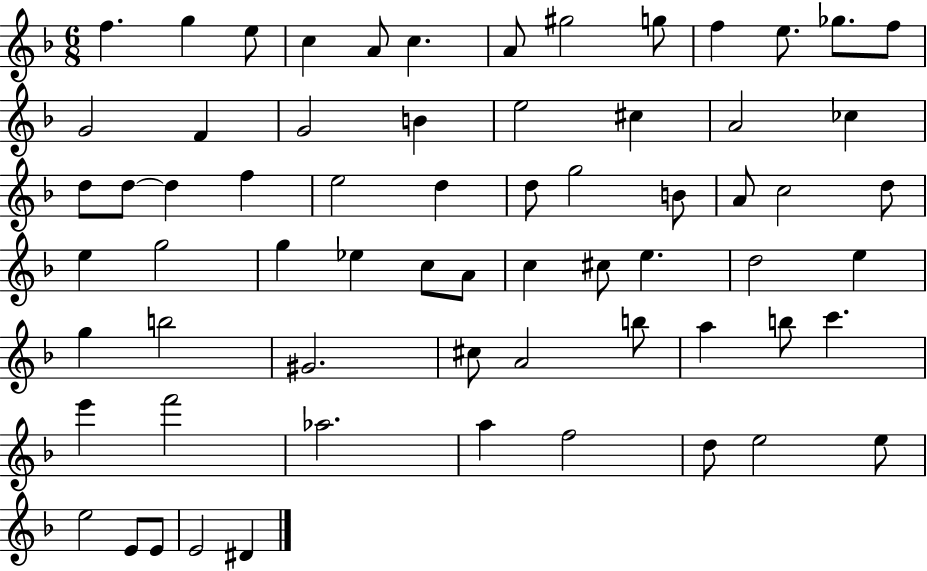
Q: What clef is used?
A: treble